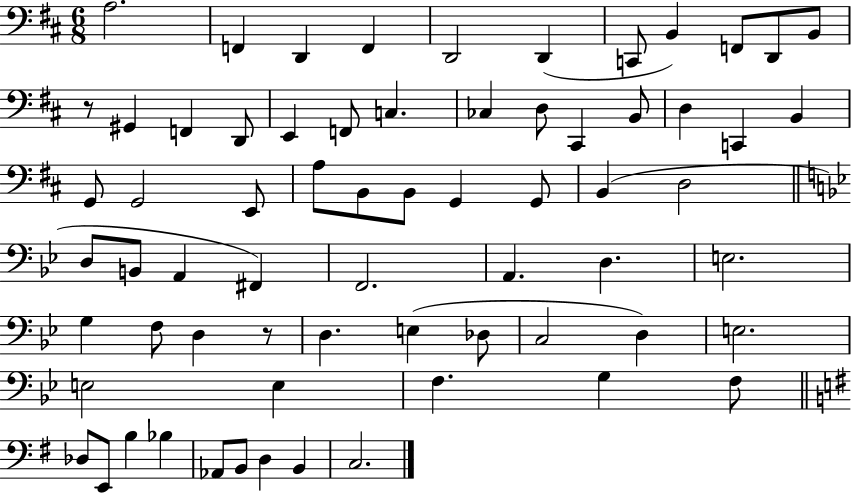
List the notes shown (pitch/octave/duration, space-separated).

A3/h. F2/q D2/q F2/q D2/h D2/q C2/e B2/q F2/e D2/e B2/e R/e G#2/q F2/q D2/e E2/q F2/e C3/q. Cb3/q D3/e C#2/q B2/e D3/q C2/q B2/q G2/e G2/h E2/e A3/e B2/e B2/e G2/q G2/e B2/q D3/h D3/e B2/e A2/q F#2/q F2/h. A2/q. D3/q. E3/h. G3/q F3/e D3/q R/e D3/q. E3/q Db3/e C3/h D3/q E3/h. E3/h E3/q F3/q. G3/q F3/e Db3/e E2/e B3/q Bb3/q Ab2/e B2/e D3/q B2/q C3/h.